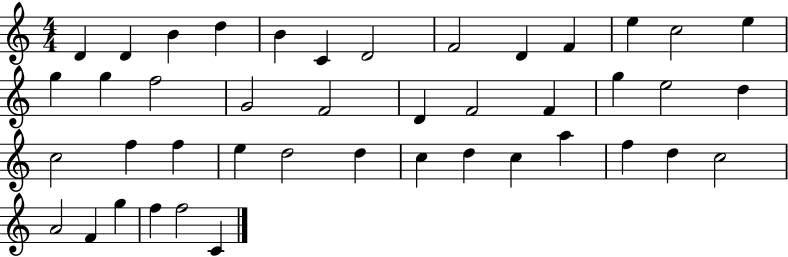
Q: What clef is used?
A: treble